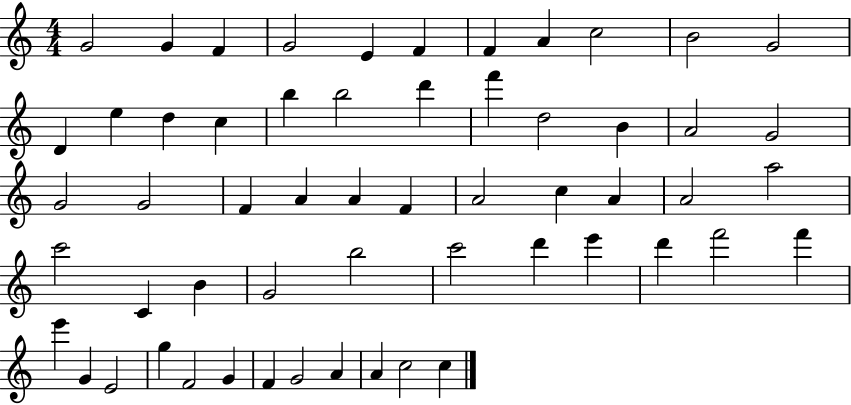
G4/h G4/q F4/q G4/h E4/q F4/q F4/q A4/q C5/h B4/h G4/h D4/q E5/q D5/q C5/q B5/q B5/h D6/q F6/q D5/h B4/q A4/h G4/h G4/h G4/h F4/q A4/q A4/q F4/q A4/h C5/q A4/q A4/h A5/h C6/h C4/q B4/q G4/h B5/h C6/h D6/q E6/q D6/q F6/h F6/q E6/q G4/q E4/h G5/q F4/h G4/q F4/q G4/h A4/q A4/q C5/h C5/q